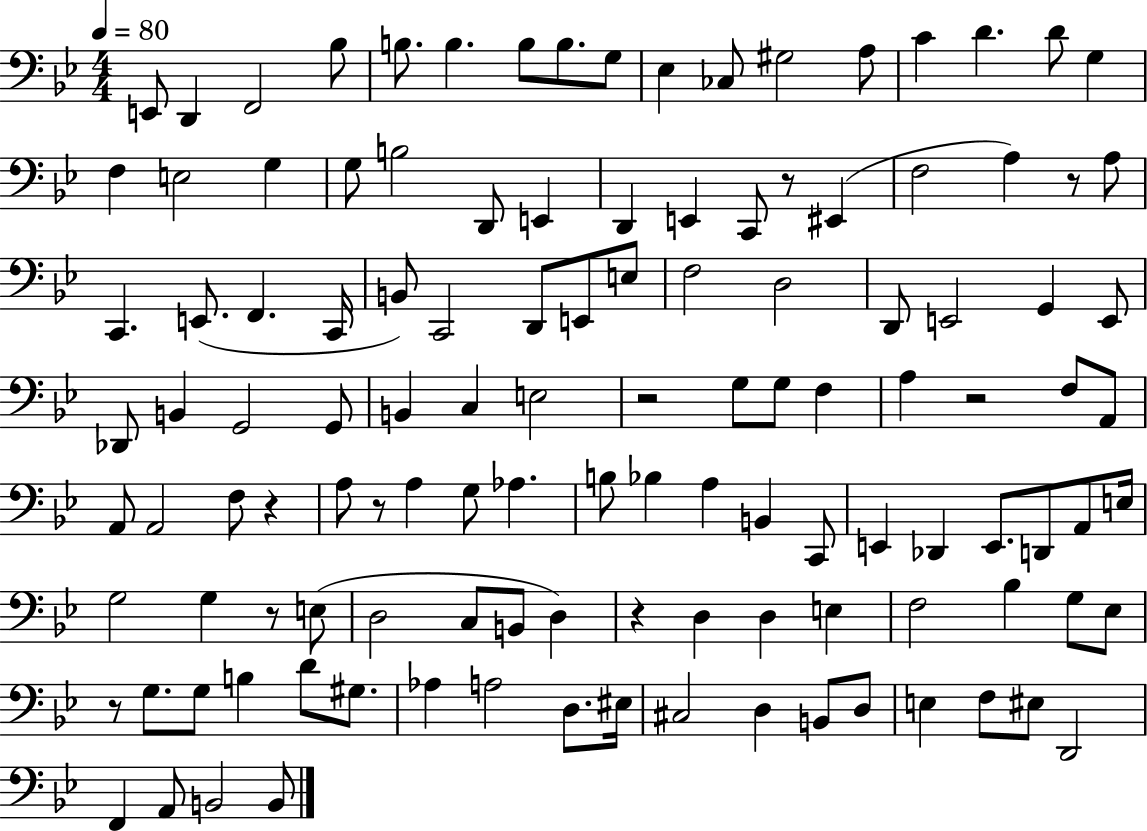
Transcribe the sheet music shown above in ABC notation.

X:1
T:
M:4/4
L:1/8
Q:1/4=80
K:Bb clef=bass
=E,, D,,2 F,,4 B, | =B,3/2 =B,3 =B, =B,3/2 G, | E,2 _C, ^G,4 A, | C2 D3 D G,2 |
F,2 =E,4 G,2 | G, =B,4 D,, =E,,2 | D,,2 =E,,2 C,, z (^E,,2 | F,4 A,2) z A, |
C,,3 (=E,,3/2 F,,3 C,,/2 | =B,,) C,,4 D,, =E,, =E, | F,4 D,4 | D,, =E,,4 G,,2 =E,, |
_D,, =B,,2 G,,4 G,, | =B,,2 C,2 =E,4 | z4 G, G, F,2 | A,2 z4 F, A,, |
A,, A,,4 F, z2 | A, z A,2 G, _A,3 | =B, _B,2 A,2 =B,,2 C,, | =E,,2 _D,,2 =E,,3/2 =D,, A,, =E,/2 |
G,4 G,2 z (=E, | D,4 C, =B,, D,2) | z2 D,2 D,2 =E,2 | F,4 B,2 G, E, |
z G,3/2 G, =B,2 D ^G,3/2 | _A,2 =A,4 D,3/2 ^E,/2 | ^C,4 D,2 =B,, D, | =E,2 F, ^E, D,,4 |
F,,2 A,, =B,,4 =B,, |]